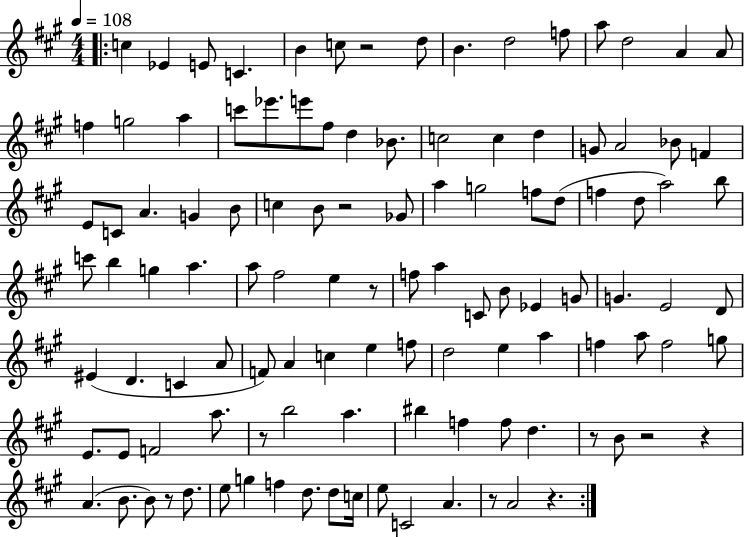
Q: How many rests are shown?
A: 10